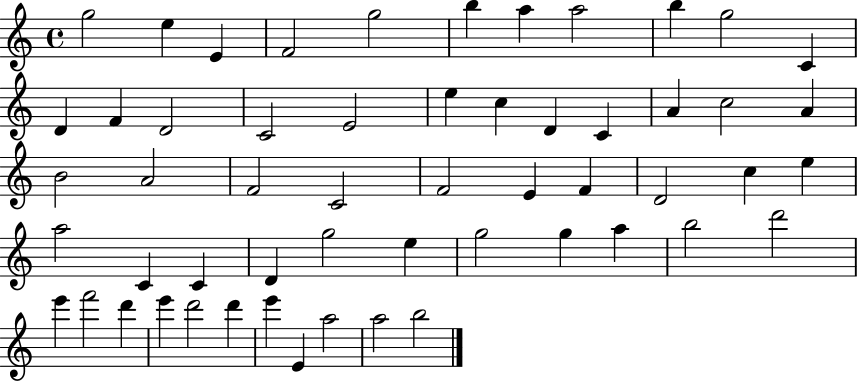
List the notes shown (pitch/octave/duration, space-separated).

G5/h E5/q E4/q F4/h G5/h B5/q A5/q A5/h B5/q G5/h C4/q D4/q F4/q D4/h C4/h E4/h E5/q C5/q D4/q C4/q A4/q C5/h A4/q B4/h A4/h F4/h C4/h F4/h E4/q F4/q D4/h C5/q E5/q A5/h C4/q C4/q D4/q G5/h E5/q G5/h G5/q A5/q B5/h D6/h E6/q F6/h D6/q E6/q D6/h D6/q E6/q E4/q A5/h A5/h B5/h